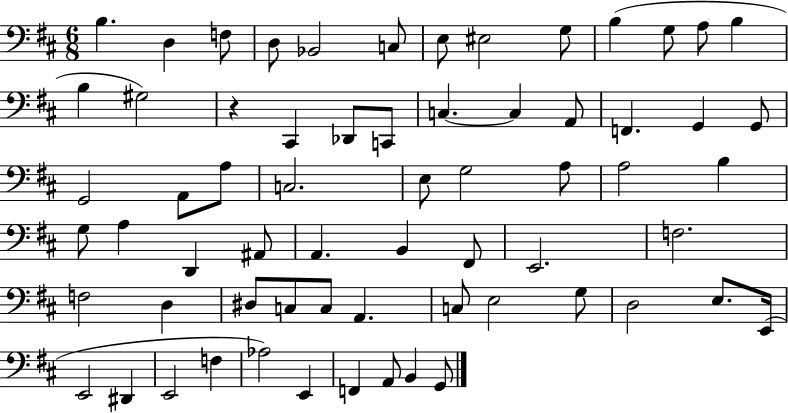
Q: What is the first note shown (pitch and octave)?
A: B3